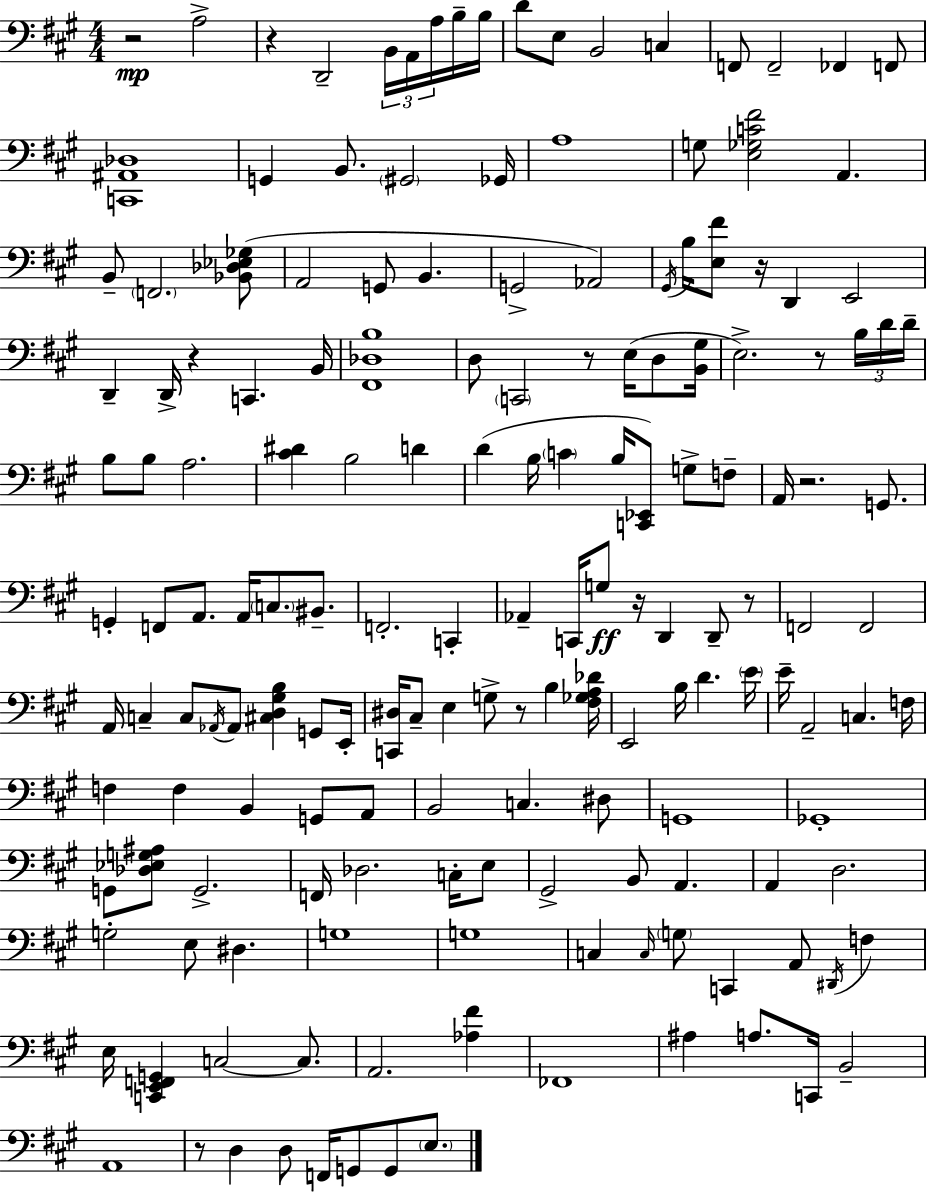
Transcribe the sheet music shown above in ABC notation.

X:1
T:
M:4/4
L:1/8
K:A clef=bass
!mp!z4 !accent!A,4 | z2 !tenuto!D,,4 (3B,,/2 A,,/2 A,/2 !tenuto!B,/2 B,/2 | D E, B,,4 =C,2 | =F,, !tenuto!=F,,4 _F,,2 =F,, |
[=C,,^A,,_D,]8 | =G,,2 B,,3/2 ^G,,4 _G,,/2 | A,8 | =G, [E,_G,=CF]4 A,,3 |
!tenuto!B,, =F,,6 ([_B,,_D,_E,_G,] | A,,4 =G,, B,,3 | !accent!=G,,4 _A,,4) | {/G,,/2} B,/2 [E,F] z/2 D,,2 E,,4 |
!tenuto!D,,2 !accent!D,,/2 z2 =C,,3 B,,/2 | [F,,_D,B,]8 | D, =C,,4 z (E,/2 D, [B,,G,]/2 | !accent!E,6) z (3B,/2 D/2 !tenuto!D/2 |
B, B, A,6 | [C^D]2 B,4 =D2 | (D2 B,/2 =C2 B,/2 [=C,,_E,,]) !accent!=G, !tenuto!=F, | A,,/2 z6 =G,,3/2 |
.=G,,2 =F,, A,,3/2 A,,/2 =C,3/2 !tenuto!^B,,3/2 | .=F,,6 .=C,,2 | !tenuto!_A,,2 =C,,/2 !ff!=G, z/2 D,,2 !tenuto!D,, z | =F,,4 =F,,4 |
A,,/2 !tenuto!=C,2 =C, {/_A,,/2} _A,, [^C,D,G,B,]2 =G,, .E,,/2 | [=C,,^D,]/2 !tenuto!^C, E,2 !accent!=G, z B,2 [F,_G,A,_D]/2 | E,,4 B,/2 D3 E/2 | !tenuto!E/2 !tenuto!A,,4 =C,3 =F,/2 |
=F,2 =F,2 B,,2 =G,, A,, | B,,4 =C,3 ^D, | =G,,8 | ._G,,8 |
=G,, [_D,_E,=G,^A,] !accent!=G,,6 | =F,,/2 _D,6 .=C,/2 E, | !accent!G,,4 B,, A,,3 | A,,2 D,6 |
.=G,4 E, ^D,3 | =G,8 | =G,8 | =C,2 {=C,/2} =G, =C,,2 A,, {/^D,,/2} =F,2 |
E,/2 [=C,,E,,=F,,=G,,]2 =C,4- =C,3/2 | A,,6 [_A,F]2 | _F,,8 | ^A,2 =A,3/2 =C,,/2 !tenuto!B,,4 |
A,,8 | z D,2 D, =F,,/2 =G,, =G,, E,3/2 |]